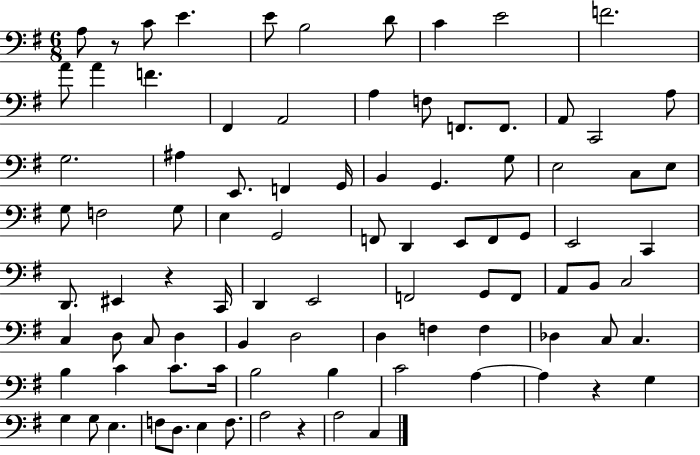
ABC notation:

X:1
T:
M:6/8
L:1/8
K:G clef=bass
A, z C E3 | E B,4 D | C2 E4 | =F6 |
A A2 =F3 | F,,2 A,,4 | A,2 =F, =F,,3/2 =F,,3/2 | A,, C,,4 A, |
G,6 | ^A,2 E,,3/2 =F,,2 G,,/2 | B,,2 G,,3 G, | E,4 C, E, |
G, =F,4 G, | E,2 G,,4 | =F,, D,,2 E,, =F,, G,, | E,,4 C,,2 |
D,,3/2 ^E,,2 z2 C,,/2 | D,,2 E,,4 | =F,,4 G,, =F,, | A,, B,, C,4 |
C,2 D, C, D,2 | B,,2 D,4 | D,2 =F,2 =F,2 | _D,2 C, C,3 |
B,2 C2 C3/2 C/2 | B,4 B,2 | C4 A,2- | A,2 z2 G,2 |
G,2 G, E,3 | =F, D,3/2 E,2 =F,3/2 | A,4 z2 | A,4 C,2 |]